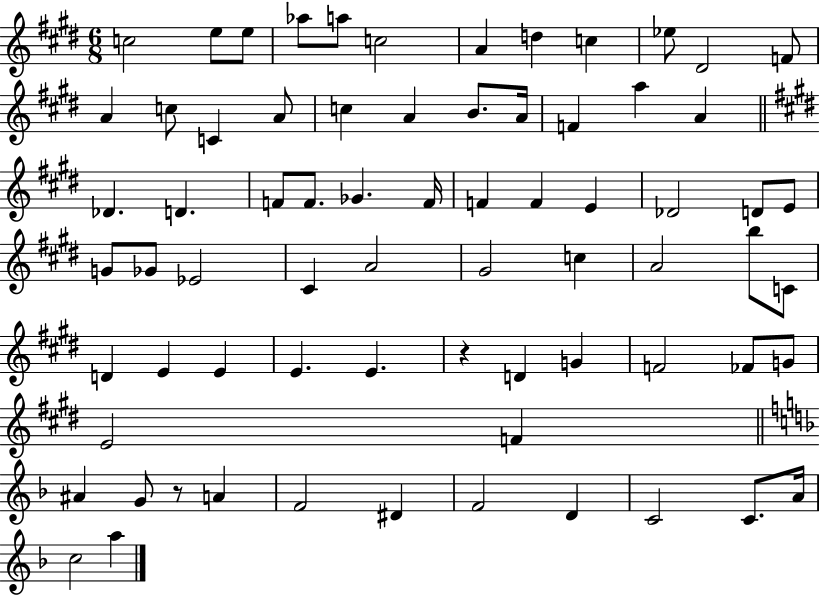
C5/h E5/e E5/e Ab5/e A5/e C5/h A4/q D5/q C5/q Eb5/e D#4/h F4/e A4/q C5/e C4/q A4/e C5/q A4/q B4/e. A4/s F4/q A5/q A4/q Db4/q. D4/q. F4/e F4/e. Gb4/q. F4/s F4/q F4/q E4/q Db4/h D4/e E4/e G4/e Gb4/e Eb4/h C#4/q A4/h G#4/h C5/q A4/h B5/e C4/e D4/q E4/q E4/q E4/q. E4/q. R/q D4/q G4/q F4/h Fb4/e G4/e E4/h F4/q A#4/q G4/e R/e A4/q F4/h D#4/q F4/h D4/q C4/h C4/e. A4/s C5/h A5/q